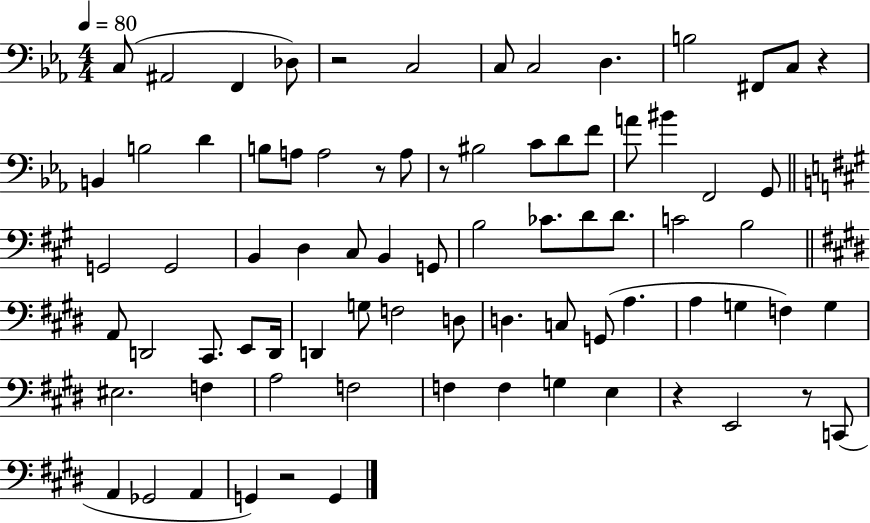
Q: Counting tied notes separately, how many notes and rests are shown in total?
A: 78